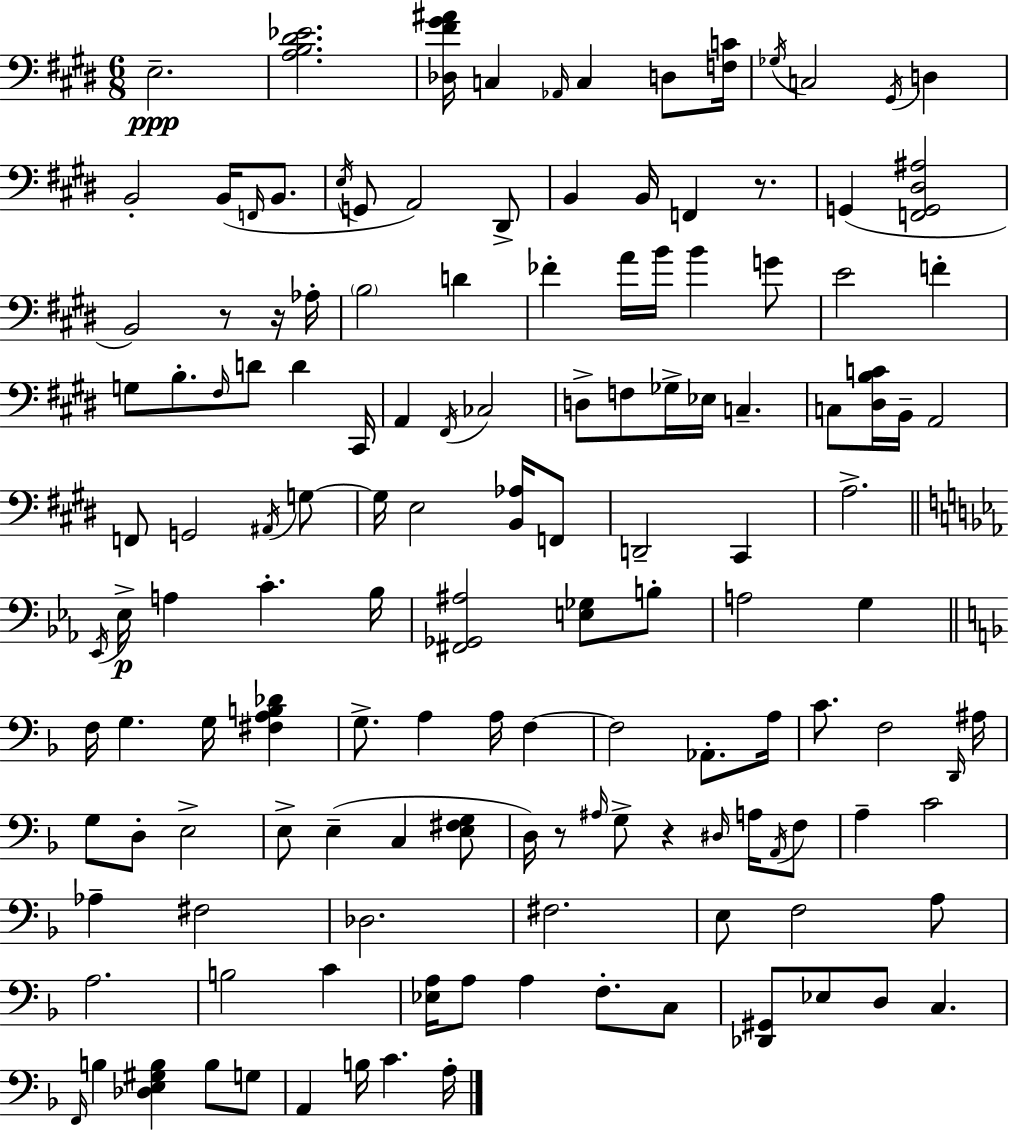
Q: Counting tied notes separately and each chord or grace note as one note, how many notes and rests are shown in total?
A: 139